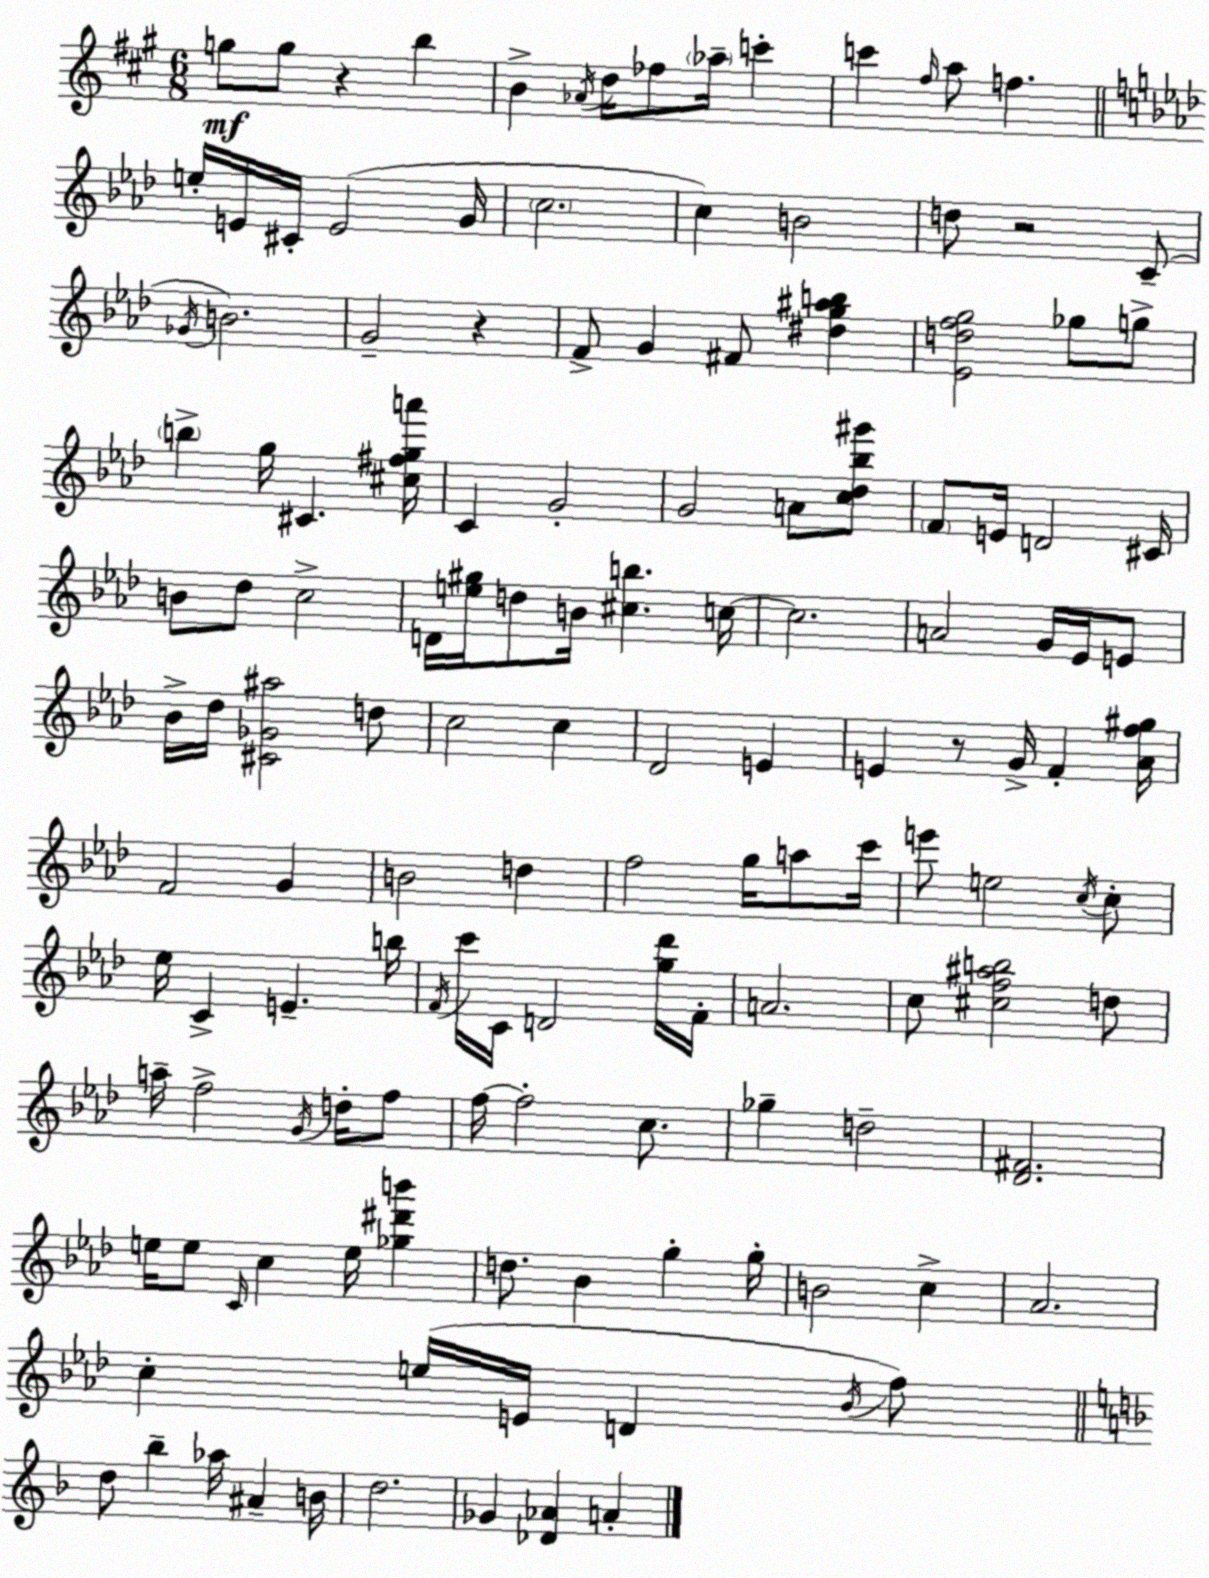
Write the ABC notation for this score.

X:1
T:
M:6/8
L:1/8
K:A
!mf!=g =g z2 b2 | !accent!B2 {/_A/2} d/2 _f !tenuto!_a/2 .=c'2 | =c'2 {f/2} a =f3 ||
K:Ab
.=e/2 =E/2 .^C/2 (=E4 G/2 | c6 | c2) =B4 | =d z4 (!tenuto!C |
{/_G/2} =B6) | !tenuto!G4 z2 | !accent!F G2 ^F [^dg^a=b]2 | [E=dfg]4 _g !accent!=g |
!accent!=b2 g/2 ^C3 [^c^fg=a']/2 | C2 .G4 | G4 =A [cdb^g'] | F =E/2 =D4 ^C/2 |
=B d !accent!c4 | =D/2 [=e^g]/2 =d =B/2 [^c=b]3 =c/2- | c6 | =A4 G/2 E/2 =E |
!accent!B/2 d/2 [^C_G^a]4 =d | c4 c2 | D4 =E2 | =E2 z !accent!G/2 .F2 [Af^g]/2 |
F4 G2 | =B4 =d2 | f4 g/2 =a c'/2 | =e' =e4 {/c/2} .c |
e/2 !accent!C2 !tenuto!=E3 =b/2 | {/F/2} c'/2 C/2 =D4 [g_d']/2 .F/2 | =A6 | c [^cf^a=b]4 =d |
!tenuto!=a/2 !accent!f4 {/G/2} .=d/2 f | f/2- .f4 c3/2 | !tenuto!_g2 !tenuto!=d4 | [D^F]6 |
=e/2 =e {C/2} c2 =e/2 [_g^d'=b']2 | =d3/2 B2 .g2 .g/2 | =B4 !accent!c2 | A6 |
.c2 (=e/2 =E/2 =D2 {/B/2} f) ||
K:Dm
d !tenuto!b2 _a/2 !tenuto!^A2 =B/2 | d6 | _G2 [_D_A]2 .=A2 |]